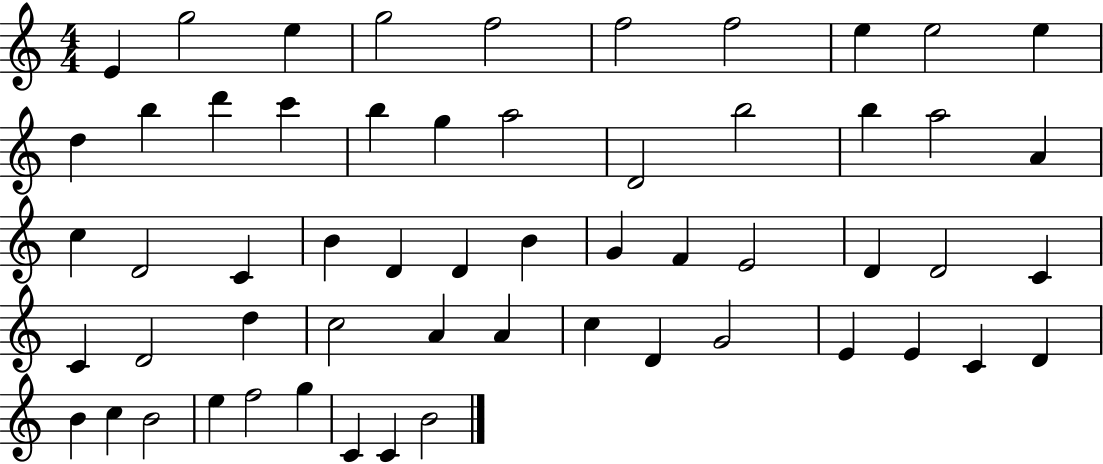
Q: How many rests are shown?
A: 0